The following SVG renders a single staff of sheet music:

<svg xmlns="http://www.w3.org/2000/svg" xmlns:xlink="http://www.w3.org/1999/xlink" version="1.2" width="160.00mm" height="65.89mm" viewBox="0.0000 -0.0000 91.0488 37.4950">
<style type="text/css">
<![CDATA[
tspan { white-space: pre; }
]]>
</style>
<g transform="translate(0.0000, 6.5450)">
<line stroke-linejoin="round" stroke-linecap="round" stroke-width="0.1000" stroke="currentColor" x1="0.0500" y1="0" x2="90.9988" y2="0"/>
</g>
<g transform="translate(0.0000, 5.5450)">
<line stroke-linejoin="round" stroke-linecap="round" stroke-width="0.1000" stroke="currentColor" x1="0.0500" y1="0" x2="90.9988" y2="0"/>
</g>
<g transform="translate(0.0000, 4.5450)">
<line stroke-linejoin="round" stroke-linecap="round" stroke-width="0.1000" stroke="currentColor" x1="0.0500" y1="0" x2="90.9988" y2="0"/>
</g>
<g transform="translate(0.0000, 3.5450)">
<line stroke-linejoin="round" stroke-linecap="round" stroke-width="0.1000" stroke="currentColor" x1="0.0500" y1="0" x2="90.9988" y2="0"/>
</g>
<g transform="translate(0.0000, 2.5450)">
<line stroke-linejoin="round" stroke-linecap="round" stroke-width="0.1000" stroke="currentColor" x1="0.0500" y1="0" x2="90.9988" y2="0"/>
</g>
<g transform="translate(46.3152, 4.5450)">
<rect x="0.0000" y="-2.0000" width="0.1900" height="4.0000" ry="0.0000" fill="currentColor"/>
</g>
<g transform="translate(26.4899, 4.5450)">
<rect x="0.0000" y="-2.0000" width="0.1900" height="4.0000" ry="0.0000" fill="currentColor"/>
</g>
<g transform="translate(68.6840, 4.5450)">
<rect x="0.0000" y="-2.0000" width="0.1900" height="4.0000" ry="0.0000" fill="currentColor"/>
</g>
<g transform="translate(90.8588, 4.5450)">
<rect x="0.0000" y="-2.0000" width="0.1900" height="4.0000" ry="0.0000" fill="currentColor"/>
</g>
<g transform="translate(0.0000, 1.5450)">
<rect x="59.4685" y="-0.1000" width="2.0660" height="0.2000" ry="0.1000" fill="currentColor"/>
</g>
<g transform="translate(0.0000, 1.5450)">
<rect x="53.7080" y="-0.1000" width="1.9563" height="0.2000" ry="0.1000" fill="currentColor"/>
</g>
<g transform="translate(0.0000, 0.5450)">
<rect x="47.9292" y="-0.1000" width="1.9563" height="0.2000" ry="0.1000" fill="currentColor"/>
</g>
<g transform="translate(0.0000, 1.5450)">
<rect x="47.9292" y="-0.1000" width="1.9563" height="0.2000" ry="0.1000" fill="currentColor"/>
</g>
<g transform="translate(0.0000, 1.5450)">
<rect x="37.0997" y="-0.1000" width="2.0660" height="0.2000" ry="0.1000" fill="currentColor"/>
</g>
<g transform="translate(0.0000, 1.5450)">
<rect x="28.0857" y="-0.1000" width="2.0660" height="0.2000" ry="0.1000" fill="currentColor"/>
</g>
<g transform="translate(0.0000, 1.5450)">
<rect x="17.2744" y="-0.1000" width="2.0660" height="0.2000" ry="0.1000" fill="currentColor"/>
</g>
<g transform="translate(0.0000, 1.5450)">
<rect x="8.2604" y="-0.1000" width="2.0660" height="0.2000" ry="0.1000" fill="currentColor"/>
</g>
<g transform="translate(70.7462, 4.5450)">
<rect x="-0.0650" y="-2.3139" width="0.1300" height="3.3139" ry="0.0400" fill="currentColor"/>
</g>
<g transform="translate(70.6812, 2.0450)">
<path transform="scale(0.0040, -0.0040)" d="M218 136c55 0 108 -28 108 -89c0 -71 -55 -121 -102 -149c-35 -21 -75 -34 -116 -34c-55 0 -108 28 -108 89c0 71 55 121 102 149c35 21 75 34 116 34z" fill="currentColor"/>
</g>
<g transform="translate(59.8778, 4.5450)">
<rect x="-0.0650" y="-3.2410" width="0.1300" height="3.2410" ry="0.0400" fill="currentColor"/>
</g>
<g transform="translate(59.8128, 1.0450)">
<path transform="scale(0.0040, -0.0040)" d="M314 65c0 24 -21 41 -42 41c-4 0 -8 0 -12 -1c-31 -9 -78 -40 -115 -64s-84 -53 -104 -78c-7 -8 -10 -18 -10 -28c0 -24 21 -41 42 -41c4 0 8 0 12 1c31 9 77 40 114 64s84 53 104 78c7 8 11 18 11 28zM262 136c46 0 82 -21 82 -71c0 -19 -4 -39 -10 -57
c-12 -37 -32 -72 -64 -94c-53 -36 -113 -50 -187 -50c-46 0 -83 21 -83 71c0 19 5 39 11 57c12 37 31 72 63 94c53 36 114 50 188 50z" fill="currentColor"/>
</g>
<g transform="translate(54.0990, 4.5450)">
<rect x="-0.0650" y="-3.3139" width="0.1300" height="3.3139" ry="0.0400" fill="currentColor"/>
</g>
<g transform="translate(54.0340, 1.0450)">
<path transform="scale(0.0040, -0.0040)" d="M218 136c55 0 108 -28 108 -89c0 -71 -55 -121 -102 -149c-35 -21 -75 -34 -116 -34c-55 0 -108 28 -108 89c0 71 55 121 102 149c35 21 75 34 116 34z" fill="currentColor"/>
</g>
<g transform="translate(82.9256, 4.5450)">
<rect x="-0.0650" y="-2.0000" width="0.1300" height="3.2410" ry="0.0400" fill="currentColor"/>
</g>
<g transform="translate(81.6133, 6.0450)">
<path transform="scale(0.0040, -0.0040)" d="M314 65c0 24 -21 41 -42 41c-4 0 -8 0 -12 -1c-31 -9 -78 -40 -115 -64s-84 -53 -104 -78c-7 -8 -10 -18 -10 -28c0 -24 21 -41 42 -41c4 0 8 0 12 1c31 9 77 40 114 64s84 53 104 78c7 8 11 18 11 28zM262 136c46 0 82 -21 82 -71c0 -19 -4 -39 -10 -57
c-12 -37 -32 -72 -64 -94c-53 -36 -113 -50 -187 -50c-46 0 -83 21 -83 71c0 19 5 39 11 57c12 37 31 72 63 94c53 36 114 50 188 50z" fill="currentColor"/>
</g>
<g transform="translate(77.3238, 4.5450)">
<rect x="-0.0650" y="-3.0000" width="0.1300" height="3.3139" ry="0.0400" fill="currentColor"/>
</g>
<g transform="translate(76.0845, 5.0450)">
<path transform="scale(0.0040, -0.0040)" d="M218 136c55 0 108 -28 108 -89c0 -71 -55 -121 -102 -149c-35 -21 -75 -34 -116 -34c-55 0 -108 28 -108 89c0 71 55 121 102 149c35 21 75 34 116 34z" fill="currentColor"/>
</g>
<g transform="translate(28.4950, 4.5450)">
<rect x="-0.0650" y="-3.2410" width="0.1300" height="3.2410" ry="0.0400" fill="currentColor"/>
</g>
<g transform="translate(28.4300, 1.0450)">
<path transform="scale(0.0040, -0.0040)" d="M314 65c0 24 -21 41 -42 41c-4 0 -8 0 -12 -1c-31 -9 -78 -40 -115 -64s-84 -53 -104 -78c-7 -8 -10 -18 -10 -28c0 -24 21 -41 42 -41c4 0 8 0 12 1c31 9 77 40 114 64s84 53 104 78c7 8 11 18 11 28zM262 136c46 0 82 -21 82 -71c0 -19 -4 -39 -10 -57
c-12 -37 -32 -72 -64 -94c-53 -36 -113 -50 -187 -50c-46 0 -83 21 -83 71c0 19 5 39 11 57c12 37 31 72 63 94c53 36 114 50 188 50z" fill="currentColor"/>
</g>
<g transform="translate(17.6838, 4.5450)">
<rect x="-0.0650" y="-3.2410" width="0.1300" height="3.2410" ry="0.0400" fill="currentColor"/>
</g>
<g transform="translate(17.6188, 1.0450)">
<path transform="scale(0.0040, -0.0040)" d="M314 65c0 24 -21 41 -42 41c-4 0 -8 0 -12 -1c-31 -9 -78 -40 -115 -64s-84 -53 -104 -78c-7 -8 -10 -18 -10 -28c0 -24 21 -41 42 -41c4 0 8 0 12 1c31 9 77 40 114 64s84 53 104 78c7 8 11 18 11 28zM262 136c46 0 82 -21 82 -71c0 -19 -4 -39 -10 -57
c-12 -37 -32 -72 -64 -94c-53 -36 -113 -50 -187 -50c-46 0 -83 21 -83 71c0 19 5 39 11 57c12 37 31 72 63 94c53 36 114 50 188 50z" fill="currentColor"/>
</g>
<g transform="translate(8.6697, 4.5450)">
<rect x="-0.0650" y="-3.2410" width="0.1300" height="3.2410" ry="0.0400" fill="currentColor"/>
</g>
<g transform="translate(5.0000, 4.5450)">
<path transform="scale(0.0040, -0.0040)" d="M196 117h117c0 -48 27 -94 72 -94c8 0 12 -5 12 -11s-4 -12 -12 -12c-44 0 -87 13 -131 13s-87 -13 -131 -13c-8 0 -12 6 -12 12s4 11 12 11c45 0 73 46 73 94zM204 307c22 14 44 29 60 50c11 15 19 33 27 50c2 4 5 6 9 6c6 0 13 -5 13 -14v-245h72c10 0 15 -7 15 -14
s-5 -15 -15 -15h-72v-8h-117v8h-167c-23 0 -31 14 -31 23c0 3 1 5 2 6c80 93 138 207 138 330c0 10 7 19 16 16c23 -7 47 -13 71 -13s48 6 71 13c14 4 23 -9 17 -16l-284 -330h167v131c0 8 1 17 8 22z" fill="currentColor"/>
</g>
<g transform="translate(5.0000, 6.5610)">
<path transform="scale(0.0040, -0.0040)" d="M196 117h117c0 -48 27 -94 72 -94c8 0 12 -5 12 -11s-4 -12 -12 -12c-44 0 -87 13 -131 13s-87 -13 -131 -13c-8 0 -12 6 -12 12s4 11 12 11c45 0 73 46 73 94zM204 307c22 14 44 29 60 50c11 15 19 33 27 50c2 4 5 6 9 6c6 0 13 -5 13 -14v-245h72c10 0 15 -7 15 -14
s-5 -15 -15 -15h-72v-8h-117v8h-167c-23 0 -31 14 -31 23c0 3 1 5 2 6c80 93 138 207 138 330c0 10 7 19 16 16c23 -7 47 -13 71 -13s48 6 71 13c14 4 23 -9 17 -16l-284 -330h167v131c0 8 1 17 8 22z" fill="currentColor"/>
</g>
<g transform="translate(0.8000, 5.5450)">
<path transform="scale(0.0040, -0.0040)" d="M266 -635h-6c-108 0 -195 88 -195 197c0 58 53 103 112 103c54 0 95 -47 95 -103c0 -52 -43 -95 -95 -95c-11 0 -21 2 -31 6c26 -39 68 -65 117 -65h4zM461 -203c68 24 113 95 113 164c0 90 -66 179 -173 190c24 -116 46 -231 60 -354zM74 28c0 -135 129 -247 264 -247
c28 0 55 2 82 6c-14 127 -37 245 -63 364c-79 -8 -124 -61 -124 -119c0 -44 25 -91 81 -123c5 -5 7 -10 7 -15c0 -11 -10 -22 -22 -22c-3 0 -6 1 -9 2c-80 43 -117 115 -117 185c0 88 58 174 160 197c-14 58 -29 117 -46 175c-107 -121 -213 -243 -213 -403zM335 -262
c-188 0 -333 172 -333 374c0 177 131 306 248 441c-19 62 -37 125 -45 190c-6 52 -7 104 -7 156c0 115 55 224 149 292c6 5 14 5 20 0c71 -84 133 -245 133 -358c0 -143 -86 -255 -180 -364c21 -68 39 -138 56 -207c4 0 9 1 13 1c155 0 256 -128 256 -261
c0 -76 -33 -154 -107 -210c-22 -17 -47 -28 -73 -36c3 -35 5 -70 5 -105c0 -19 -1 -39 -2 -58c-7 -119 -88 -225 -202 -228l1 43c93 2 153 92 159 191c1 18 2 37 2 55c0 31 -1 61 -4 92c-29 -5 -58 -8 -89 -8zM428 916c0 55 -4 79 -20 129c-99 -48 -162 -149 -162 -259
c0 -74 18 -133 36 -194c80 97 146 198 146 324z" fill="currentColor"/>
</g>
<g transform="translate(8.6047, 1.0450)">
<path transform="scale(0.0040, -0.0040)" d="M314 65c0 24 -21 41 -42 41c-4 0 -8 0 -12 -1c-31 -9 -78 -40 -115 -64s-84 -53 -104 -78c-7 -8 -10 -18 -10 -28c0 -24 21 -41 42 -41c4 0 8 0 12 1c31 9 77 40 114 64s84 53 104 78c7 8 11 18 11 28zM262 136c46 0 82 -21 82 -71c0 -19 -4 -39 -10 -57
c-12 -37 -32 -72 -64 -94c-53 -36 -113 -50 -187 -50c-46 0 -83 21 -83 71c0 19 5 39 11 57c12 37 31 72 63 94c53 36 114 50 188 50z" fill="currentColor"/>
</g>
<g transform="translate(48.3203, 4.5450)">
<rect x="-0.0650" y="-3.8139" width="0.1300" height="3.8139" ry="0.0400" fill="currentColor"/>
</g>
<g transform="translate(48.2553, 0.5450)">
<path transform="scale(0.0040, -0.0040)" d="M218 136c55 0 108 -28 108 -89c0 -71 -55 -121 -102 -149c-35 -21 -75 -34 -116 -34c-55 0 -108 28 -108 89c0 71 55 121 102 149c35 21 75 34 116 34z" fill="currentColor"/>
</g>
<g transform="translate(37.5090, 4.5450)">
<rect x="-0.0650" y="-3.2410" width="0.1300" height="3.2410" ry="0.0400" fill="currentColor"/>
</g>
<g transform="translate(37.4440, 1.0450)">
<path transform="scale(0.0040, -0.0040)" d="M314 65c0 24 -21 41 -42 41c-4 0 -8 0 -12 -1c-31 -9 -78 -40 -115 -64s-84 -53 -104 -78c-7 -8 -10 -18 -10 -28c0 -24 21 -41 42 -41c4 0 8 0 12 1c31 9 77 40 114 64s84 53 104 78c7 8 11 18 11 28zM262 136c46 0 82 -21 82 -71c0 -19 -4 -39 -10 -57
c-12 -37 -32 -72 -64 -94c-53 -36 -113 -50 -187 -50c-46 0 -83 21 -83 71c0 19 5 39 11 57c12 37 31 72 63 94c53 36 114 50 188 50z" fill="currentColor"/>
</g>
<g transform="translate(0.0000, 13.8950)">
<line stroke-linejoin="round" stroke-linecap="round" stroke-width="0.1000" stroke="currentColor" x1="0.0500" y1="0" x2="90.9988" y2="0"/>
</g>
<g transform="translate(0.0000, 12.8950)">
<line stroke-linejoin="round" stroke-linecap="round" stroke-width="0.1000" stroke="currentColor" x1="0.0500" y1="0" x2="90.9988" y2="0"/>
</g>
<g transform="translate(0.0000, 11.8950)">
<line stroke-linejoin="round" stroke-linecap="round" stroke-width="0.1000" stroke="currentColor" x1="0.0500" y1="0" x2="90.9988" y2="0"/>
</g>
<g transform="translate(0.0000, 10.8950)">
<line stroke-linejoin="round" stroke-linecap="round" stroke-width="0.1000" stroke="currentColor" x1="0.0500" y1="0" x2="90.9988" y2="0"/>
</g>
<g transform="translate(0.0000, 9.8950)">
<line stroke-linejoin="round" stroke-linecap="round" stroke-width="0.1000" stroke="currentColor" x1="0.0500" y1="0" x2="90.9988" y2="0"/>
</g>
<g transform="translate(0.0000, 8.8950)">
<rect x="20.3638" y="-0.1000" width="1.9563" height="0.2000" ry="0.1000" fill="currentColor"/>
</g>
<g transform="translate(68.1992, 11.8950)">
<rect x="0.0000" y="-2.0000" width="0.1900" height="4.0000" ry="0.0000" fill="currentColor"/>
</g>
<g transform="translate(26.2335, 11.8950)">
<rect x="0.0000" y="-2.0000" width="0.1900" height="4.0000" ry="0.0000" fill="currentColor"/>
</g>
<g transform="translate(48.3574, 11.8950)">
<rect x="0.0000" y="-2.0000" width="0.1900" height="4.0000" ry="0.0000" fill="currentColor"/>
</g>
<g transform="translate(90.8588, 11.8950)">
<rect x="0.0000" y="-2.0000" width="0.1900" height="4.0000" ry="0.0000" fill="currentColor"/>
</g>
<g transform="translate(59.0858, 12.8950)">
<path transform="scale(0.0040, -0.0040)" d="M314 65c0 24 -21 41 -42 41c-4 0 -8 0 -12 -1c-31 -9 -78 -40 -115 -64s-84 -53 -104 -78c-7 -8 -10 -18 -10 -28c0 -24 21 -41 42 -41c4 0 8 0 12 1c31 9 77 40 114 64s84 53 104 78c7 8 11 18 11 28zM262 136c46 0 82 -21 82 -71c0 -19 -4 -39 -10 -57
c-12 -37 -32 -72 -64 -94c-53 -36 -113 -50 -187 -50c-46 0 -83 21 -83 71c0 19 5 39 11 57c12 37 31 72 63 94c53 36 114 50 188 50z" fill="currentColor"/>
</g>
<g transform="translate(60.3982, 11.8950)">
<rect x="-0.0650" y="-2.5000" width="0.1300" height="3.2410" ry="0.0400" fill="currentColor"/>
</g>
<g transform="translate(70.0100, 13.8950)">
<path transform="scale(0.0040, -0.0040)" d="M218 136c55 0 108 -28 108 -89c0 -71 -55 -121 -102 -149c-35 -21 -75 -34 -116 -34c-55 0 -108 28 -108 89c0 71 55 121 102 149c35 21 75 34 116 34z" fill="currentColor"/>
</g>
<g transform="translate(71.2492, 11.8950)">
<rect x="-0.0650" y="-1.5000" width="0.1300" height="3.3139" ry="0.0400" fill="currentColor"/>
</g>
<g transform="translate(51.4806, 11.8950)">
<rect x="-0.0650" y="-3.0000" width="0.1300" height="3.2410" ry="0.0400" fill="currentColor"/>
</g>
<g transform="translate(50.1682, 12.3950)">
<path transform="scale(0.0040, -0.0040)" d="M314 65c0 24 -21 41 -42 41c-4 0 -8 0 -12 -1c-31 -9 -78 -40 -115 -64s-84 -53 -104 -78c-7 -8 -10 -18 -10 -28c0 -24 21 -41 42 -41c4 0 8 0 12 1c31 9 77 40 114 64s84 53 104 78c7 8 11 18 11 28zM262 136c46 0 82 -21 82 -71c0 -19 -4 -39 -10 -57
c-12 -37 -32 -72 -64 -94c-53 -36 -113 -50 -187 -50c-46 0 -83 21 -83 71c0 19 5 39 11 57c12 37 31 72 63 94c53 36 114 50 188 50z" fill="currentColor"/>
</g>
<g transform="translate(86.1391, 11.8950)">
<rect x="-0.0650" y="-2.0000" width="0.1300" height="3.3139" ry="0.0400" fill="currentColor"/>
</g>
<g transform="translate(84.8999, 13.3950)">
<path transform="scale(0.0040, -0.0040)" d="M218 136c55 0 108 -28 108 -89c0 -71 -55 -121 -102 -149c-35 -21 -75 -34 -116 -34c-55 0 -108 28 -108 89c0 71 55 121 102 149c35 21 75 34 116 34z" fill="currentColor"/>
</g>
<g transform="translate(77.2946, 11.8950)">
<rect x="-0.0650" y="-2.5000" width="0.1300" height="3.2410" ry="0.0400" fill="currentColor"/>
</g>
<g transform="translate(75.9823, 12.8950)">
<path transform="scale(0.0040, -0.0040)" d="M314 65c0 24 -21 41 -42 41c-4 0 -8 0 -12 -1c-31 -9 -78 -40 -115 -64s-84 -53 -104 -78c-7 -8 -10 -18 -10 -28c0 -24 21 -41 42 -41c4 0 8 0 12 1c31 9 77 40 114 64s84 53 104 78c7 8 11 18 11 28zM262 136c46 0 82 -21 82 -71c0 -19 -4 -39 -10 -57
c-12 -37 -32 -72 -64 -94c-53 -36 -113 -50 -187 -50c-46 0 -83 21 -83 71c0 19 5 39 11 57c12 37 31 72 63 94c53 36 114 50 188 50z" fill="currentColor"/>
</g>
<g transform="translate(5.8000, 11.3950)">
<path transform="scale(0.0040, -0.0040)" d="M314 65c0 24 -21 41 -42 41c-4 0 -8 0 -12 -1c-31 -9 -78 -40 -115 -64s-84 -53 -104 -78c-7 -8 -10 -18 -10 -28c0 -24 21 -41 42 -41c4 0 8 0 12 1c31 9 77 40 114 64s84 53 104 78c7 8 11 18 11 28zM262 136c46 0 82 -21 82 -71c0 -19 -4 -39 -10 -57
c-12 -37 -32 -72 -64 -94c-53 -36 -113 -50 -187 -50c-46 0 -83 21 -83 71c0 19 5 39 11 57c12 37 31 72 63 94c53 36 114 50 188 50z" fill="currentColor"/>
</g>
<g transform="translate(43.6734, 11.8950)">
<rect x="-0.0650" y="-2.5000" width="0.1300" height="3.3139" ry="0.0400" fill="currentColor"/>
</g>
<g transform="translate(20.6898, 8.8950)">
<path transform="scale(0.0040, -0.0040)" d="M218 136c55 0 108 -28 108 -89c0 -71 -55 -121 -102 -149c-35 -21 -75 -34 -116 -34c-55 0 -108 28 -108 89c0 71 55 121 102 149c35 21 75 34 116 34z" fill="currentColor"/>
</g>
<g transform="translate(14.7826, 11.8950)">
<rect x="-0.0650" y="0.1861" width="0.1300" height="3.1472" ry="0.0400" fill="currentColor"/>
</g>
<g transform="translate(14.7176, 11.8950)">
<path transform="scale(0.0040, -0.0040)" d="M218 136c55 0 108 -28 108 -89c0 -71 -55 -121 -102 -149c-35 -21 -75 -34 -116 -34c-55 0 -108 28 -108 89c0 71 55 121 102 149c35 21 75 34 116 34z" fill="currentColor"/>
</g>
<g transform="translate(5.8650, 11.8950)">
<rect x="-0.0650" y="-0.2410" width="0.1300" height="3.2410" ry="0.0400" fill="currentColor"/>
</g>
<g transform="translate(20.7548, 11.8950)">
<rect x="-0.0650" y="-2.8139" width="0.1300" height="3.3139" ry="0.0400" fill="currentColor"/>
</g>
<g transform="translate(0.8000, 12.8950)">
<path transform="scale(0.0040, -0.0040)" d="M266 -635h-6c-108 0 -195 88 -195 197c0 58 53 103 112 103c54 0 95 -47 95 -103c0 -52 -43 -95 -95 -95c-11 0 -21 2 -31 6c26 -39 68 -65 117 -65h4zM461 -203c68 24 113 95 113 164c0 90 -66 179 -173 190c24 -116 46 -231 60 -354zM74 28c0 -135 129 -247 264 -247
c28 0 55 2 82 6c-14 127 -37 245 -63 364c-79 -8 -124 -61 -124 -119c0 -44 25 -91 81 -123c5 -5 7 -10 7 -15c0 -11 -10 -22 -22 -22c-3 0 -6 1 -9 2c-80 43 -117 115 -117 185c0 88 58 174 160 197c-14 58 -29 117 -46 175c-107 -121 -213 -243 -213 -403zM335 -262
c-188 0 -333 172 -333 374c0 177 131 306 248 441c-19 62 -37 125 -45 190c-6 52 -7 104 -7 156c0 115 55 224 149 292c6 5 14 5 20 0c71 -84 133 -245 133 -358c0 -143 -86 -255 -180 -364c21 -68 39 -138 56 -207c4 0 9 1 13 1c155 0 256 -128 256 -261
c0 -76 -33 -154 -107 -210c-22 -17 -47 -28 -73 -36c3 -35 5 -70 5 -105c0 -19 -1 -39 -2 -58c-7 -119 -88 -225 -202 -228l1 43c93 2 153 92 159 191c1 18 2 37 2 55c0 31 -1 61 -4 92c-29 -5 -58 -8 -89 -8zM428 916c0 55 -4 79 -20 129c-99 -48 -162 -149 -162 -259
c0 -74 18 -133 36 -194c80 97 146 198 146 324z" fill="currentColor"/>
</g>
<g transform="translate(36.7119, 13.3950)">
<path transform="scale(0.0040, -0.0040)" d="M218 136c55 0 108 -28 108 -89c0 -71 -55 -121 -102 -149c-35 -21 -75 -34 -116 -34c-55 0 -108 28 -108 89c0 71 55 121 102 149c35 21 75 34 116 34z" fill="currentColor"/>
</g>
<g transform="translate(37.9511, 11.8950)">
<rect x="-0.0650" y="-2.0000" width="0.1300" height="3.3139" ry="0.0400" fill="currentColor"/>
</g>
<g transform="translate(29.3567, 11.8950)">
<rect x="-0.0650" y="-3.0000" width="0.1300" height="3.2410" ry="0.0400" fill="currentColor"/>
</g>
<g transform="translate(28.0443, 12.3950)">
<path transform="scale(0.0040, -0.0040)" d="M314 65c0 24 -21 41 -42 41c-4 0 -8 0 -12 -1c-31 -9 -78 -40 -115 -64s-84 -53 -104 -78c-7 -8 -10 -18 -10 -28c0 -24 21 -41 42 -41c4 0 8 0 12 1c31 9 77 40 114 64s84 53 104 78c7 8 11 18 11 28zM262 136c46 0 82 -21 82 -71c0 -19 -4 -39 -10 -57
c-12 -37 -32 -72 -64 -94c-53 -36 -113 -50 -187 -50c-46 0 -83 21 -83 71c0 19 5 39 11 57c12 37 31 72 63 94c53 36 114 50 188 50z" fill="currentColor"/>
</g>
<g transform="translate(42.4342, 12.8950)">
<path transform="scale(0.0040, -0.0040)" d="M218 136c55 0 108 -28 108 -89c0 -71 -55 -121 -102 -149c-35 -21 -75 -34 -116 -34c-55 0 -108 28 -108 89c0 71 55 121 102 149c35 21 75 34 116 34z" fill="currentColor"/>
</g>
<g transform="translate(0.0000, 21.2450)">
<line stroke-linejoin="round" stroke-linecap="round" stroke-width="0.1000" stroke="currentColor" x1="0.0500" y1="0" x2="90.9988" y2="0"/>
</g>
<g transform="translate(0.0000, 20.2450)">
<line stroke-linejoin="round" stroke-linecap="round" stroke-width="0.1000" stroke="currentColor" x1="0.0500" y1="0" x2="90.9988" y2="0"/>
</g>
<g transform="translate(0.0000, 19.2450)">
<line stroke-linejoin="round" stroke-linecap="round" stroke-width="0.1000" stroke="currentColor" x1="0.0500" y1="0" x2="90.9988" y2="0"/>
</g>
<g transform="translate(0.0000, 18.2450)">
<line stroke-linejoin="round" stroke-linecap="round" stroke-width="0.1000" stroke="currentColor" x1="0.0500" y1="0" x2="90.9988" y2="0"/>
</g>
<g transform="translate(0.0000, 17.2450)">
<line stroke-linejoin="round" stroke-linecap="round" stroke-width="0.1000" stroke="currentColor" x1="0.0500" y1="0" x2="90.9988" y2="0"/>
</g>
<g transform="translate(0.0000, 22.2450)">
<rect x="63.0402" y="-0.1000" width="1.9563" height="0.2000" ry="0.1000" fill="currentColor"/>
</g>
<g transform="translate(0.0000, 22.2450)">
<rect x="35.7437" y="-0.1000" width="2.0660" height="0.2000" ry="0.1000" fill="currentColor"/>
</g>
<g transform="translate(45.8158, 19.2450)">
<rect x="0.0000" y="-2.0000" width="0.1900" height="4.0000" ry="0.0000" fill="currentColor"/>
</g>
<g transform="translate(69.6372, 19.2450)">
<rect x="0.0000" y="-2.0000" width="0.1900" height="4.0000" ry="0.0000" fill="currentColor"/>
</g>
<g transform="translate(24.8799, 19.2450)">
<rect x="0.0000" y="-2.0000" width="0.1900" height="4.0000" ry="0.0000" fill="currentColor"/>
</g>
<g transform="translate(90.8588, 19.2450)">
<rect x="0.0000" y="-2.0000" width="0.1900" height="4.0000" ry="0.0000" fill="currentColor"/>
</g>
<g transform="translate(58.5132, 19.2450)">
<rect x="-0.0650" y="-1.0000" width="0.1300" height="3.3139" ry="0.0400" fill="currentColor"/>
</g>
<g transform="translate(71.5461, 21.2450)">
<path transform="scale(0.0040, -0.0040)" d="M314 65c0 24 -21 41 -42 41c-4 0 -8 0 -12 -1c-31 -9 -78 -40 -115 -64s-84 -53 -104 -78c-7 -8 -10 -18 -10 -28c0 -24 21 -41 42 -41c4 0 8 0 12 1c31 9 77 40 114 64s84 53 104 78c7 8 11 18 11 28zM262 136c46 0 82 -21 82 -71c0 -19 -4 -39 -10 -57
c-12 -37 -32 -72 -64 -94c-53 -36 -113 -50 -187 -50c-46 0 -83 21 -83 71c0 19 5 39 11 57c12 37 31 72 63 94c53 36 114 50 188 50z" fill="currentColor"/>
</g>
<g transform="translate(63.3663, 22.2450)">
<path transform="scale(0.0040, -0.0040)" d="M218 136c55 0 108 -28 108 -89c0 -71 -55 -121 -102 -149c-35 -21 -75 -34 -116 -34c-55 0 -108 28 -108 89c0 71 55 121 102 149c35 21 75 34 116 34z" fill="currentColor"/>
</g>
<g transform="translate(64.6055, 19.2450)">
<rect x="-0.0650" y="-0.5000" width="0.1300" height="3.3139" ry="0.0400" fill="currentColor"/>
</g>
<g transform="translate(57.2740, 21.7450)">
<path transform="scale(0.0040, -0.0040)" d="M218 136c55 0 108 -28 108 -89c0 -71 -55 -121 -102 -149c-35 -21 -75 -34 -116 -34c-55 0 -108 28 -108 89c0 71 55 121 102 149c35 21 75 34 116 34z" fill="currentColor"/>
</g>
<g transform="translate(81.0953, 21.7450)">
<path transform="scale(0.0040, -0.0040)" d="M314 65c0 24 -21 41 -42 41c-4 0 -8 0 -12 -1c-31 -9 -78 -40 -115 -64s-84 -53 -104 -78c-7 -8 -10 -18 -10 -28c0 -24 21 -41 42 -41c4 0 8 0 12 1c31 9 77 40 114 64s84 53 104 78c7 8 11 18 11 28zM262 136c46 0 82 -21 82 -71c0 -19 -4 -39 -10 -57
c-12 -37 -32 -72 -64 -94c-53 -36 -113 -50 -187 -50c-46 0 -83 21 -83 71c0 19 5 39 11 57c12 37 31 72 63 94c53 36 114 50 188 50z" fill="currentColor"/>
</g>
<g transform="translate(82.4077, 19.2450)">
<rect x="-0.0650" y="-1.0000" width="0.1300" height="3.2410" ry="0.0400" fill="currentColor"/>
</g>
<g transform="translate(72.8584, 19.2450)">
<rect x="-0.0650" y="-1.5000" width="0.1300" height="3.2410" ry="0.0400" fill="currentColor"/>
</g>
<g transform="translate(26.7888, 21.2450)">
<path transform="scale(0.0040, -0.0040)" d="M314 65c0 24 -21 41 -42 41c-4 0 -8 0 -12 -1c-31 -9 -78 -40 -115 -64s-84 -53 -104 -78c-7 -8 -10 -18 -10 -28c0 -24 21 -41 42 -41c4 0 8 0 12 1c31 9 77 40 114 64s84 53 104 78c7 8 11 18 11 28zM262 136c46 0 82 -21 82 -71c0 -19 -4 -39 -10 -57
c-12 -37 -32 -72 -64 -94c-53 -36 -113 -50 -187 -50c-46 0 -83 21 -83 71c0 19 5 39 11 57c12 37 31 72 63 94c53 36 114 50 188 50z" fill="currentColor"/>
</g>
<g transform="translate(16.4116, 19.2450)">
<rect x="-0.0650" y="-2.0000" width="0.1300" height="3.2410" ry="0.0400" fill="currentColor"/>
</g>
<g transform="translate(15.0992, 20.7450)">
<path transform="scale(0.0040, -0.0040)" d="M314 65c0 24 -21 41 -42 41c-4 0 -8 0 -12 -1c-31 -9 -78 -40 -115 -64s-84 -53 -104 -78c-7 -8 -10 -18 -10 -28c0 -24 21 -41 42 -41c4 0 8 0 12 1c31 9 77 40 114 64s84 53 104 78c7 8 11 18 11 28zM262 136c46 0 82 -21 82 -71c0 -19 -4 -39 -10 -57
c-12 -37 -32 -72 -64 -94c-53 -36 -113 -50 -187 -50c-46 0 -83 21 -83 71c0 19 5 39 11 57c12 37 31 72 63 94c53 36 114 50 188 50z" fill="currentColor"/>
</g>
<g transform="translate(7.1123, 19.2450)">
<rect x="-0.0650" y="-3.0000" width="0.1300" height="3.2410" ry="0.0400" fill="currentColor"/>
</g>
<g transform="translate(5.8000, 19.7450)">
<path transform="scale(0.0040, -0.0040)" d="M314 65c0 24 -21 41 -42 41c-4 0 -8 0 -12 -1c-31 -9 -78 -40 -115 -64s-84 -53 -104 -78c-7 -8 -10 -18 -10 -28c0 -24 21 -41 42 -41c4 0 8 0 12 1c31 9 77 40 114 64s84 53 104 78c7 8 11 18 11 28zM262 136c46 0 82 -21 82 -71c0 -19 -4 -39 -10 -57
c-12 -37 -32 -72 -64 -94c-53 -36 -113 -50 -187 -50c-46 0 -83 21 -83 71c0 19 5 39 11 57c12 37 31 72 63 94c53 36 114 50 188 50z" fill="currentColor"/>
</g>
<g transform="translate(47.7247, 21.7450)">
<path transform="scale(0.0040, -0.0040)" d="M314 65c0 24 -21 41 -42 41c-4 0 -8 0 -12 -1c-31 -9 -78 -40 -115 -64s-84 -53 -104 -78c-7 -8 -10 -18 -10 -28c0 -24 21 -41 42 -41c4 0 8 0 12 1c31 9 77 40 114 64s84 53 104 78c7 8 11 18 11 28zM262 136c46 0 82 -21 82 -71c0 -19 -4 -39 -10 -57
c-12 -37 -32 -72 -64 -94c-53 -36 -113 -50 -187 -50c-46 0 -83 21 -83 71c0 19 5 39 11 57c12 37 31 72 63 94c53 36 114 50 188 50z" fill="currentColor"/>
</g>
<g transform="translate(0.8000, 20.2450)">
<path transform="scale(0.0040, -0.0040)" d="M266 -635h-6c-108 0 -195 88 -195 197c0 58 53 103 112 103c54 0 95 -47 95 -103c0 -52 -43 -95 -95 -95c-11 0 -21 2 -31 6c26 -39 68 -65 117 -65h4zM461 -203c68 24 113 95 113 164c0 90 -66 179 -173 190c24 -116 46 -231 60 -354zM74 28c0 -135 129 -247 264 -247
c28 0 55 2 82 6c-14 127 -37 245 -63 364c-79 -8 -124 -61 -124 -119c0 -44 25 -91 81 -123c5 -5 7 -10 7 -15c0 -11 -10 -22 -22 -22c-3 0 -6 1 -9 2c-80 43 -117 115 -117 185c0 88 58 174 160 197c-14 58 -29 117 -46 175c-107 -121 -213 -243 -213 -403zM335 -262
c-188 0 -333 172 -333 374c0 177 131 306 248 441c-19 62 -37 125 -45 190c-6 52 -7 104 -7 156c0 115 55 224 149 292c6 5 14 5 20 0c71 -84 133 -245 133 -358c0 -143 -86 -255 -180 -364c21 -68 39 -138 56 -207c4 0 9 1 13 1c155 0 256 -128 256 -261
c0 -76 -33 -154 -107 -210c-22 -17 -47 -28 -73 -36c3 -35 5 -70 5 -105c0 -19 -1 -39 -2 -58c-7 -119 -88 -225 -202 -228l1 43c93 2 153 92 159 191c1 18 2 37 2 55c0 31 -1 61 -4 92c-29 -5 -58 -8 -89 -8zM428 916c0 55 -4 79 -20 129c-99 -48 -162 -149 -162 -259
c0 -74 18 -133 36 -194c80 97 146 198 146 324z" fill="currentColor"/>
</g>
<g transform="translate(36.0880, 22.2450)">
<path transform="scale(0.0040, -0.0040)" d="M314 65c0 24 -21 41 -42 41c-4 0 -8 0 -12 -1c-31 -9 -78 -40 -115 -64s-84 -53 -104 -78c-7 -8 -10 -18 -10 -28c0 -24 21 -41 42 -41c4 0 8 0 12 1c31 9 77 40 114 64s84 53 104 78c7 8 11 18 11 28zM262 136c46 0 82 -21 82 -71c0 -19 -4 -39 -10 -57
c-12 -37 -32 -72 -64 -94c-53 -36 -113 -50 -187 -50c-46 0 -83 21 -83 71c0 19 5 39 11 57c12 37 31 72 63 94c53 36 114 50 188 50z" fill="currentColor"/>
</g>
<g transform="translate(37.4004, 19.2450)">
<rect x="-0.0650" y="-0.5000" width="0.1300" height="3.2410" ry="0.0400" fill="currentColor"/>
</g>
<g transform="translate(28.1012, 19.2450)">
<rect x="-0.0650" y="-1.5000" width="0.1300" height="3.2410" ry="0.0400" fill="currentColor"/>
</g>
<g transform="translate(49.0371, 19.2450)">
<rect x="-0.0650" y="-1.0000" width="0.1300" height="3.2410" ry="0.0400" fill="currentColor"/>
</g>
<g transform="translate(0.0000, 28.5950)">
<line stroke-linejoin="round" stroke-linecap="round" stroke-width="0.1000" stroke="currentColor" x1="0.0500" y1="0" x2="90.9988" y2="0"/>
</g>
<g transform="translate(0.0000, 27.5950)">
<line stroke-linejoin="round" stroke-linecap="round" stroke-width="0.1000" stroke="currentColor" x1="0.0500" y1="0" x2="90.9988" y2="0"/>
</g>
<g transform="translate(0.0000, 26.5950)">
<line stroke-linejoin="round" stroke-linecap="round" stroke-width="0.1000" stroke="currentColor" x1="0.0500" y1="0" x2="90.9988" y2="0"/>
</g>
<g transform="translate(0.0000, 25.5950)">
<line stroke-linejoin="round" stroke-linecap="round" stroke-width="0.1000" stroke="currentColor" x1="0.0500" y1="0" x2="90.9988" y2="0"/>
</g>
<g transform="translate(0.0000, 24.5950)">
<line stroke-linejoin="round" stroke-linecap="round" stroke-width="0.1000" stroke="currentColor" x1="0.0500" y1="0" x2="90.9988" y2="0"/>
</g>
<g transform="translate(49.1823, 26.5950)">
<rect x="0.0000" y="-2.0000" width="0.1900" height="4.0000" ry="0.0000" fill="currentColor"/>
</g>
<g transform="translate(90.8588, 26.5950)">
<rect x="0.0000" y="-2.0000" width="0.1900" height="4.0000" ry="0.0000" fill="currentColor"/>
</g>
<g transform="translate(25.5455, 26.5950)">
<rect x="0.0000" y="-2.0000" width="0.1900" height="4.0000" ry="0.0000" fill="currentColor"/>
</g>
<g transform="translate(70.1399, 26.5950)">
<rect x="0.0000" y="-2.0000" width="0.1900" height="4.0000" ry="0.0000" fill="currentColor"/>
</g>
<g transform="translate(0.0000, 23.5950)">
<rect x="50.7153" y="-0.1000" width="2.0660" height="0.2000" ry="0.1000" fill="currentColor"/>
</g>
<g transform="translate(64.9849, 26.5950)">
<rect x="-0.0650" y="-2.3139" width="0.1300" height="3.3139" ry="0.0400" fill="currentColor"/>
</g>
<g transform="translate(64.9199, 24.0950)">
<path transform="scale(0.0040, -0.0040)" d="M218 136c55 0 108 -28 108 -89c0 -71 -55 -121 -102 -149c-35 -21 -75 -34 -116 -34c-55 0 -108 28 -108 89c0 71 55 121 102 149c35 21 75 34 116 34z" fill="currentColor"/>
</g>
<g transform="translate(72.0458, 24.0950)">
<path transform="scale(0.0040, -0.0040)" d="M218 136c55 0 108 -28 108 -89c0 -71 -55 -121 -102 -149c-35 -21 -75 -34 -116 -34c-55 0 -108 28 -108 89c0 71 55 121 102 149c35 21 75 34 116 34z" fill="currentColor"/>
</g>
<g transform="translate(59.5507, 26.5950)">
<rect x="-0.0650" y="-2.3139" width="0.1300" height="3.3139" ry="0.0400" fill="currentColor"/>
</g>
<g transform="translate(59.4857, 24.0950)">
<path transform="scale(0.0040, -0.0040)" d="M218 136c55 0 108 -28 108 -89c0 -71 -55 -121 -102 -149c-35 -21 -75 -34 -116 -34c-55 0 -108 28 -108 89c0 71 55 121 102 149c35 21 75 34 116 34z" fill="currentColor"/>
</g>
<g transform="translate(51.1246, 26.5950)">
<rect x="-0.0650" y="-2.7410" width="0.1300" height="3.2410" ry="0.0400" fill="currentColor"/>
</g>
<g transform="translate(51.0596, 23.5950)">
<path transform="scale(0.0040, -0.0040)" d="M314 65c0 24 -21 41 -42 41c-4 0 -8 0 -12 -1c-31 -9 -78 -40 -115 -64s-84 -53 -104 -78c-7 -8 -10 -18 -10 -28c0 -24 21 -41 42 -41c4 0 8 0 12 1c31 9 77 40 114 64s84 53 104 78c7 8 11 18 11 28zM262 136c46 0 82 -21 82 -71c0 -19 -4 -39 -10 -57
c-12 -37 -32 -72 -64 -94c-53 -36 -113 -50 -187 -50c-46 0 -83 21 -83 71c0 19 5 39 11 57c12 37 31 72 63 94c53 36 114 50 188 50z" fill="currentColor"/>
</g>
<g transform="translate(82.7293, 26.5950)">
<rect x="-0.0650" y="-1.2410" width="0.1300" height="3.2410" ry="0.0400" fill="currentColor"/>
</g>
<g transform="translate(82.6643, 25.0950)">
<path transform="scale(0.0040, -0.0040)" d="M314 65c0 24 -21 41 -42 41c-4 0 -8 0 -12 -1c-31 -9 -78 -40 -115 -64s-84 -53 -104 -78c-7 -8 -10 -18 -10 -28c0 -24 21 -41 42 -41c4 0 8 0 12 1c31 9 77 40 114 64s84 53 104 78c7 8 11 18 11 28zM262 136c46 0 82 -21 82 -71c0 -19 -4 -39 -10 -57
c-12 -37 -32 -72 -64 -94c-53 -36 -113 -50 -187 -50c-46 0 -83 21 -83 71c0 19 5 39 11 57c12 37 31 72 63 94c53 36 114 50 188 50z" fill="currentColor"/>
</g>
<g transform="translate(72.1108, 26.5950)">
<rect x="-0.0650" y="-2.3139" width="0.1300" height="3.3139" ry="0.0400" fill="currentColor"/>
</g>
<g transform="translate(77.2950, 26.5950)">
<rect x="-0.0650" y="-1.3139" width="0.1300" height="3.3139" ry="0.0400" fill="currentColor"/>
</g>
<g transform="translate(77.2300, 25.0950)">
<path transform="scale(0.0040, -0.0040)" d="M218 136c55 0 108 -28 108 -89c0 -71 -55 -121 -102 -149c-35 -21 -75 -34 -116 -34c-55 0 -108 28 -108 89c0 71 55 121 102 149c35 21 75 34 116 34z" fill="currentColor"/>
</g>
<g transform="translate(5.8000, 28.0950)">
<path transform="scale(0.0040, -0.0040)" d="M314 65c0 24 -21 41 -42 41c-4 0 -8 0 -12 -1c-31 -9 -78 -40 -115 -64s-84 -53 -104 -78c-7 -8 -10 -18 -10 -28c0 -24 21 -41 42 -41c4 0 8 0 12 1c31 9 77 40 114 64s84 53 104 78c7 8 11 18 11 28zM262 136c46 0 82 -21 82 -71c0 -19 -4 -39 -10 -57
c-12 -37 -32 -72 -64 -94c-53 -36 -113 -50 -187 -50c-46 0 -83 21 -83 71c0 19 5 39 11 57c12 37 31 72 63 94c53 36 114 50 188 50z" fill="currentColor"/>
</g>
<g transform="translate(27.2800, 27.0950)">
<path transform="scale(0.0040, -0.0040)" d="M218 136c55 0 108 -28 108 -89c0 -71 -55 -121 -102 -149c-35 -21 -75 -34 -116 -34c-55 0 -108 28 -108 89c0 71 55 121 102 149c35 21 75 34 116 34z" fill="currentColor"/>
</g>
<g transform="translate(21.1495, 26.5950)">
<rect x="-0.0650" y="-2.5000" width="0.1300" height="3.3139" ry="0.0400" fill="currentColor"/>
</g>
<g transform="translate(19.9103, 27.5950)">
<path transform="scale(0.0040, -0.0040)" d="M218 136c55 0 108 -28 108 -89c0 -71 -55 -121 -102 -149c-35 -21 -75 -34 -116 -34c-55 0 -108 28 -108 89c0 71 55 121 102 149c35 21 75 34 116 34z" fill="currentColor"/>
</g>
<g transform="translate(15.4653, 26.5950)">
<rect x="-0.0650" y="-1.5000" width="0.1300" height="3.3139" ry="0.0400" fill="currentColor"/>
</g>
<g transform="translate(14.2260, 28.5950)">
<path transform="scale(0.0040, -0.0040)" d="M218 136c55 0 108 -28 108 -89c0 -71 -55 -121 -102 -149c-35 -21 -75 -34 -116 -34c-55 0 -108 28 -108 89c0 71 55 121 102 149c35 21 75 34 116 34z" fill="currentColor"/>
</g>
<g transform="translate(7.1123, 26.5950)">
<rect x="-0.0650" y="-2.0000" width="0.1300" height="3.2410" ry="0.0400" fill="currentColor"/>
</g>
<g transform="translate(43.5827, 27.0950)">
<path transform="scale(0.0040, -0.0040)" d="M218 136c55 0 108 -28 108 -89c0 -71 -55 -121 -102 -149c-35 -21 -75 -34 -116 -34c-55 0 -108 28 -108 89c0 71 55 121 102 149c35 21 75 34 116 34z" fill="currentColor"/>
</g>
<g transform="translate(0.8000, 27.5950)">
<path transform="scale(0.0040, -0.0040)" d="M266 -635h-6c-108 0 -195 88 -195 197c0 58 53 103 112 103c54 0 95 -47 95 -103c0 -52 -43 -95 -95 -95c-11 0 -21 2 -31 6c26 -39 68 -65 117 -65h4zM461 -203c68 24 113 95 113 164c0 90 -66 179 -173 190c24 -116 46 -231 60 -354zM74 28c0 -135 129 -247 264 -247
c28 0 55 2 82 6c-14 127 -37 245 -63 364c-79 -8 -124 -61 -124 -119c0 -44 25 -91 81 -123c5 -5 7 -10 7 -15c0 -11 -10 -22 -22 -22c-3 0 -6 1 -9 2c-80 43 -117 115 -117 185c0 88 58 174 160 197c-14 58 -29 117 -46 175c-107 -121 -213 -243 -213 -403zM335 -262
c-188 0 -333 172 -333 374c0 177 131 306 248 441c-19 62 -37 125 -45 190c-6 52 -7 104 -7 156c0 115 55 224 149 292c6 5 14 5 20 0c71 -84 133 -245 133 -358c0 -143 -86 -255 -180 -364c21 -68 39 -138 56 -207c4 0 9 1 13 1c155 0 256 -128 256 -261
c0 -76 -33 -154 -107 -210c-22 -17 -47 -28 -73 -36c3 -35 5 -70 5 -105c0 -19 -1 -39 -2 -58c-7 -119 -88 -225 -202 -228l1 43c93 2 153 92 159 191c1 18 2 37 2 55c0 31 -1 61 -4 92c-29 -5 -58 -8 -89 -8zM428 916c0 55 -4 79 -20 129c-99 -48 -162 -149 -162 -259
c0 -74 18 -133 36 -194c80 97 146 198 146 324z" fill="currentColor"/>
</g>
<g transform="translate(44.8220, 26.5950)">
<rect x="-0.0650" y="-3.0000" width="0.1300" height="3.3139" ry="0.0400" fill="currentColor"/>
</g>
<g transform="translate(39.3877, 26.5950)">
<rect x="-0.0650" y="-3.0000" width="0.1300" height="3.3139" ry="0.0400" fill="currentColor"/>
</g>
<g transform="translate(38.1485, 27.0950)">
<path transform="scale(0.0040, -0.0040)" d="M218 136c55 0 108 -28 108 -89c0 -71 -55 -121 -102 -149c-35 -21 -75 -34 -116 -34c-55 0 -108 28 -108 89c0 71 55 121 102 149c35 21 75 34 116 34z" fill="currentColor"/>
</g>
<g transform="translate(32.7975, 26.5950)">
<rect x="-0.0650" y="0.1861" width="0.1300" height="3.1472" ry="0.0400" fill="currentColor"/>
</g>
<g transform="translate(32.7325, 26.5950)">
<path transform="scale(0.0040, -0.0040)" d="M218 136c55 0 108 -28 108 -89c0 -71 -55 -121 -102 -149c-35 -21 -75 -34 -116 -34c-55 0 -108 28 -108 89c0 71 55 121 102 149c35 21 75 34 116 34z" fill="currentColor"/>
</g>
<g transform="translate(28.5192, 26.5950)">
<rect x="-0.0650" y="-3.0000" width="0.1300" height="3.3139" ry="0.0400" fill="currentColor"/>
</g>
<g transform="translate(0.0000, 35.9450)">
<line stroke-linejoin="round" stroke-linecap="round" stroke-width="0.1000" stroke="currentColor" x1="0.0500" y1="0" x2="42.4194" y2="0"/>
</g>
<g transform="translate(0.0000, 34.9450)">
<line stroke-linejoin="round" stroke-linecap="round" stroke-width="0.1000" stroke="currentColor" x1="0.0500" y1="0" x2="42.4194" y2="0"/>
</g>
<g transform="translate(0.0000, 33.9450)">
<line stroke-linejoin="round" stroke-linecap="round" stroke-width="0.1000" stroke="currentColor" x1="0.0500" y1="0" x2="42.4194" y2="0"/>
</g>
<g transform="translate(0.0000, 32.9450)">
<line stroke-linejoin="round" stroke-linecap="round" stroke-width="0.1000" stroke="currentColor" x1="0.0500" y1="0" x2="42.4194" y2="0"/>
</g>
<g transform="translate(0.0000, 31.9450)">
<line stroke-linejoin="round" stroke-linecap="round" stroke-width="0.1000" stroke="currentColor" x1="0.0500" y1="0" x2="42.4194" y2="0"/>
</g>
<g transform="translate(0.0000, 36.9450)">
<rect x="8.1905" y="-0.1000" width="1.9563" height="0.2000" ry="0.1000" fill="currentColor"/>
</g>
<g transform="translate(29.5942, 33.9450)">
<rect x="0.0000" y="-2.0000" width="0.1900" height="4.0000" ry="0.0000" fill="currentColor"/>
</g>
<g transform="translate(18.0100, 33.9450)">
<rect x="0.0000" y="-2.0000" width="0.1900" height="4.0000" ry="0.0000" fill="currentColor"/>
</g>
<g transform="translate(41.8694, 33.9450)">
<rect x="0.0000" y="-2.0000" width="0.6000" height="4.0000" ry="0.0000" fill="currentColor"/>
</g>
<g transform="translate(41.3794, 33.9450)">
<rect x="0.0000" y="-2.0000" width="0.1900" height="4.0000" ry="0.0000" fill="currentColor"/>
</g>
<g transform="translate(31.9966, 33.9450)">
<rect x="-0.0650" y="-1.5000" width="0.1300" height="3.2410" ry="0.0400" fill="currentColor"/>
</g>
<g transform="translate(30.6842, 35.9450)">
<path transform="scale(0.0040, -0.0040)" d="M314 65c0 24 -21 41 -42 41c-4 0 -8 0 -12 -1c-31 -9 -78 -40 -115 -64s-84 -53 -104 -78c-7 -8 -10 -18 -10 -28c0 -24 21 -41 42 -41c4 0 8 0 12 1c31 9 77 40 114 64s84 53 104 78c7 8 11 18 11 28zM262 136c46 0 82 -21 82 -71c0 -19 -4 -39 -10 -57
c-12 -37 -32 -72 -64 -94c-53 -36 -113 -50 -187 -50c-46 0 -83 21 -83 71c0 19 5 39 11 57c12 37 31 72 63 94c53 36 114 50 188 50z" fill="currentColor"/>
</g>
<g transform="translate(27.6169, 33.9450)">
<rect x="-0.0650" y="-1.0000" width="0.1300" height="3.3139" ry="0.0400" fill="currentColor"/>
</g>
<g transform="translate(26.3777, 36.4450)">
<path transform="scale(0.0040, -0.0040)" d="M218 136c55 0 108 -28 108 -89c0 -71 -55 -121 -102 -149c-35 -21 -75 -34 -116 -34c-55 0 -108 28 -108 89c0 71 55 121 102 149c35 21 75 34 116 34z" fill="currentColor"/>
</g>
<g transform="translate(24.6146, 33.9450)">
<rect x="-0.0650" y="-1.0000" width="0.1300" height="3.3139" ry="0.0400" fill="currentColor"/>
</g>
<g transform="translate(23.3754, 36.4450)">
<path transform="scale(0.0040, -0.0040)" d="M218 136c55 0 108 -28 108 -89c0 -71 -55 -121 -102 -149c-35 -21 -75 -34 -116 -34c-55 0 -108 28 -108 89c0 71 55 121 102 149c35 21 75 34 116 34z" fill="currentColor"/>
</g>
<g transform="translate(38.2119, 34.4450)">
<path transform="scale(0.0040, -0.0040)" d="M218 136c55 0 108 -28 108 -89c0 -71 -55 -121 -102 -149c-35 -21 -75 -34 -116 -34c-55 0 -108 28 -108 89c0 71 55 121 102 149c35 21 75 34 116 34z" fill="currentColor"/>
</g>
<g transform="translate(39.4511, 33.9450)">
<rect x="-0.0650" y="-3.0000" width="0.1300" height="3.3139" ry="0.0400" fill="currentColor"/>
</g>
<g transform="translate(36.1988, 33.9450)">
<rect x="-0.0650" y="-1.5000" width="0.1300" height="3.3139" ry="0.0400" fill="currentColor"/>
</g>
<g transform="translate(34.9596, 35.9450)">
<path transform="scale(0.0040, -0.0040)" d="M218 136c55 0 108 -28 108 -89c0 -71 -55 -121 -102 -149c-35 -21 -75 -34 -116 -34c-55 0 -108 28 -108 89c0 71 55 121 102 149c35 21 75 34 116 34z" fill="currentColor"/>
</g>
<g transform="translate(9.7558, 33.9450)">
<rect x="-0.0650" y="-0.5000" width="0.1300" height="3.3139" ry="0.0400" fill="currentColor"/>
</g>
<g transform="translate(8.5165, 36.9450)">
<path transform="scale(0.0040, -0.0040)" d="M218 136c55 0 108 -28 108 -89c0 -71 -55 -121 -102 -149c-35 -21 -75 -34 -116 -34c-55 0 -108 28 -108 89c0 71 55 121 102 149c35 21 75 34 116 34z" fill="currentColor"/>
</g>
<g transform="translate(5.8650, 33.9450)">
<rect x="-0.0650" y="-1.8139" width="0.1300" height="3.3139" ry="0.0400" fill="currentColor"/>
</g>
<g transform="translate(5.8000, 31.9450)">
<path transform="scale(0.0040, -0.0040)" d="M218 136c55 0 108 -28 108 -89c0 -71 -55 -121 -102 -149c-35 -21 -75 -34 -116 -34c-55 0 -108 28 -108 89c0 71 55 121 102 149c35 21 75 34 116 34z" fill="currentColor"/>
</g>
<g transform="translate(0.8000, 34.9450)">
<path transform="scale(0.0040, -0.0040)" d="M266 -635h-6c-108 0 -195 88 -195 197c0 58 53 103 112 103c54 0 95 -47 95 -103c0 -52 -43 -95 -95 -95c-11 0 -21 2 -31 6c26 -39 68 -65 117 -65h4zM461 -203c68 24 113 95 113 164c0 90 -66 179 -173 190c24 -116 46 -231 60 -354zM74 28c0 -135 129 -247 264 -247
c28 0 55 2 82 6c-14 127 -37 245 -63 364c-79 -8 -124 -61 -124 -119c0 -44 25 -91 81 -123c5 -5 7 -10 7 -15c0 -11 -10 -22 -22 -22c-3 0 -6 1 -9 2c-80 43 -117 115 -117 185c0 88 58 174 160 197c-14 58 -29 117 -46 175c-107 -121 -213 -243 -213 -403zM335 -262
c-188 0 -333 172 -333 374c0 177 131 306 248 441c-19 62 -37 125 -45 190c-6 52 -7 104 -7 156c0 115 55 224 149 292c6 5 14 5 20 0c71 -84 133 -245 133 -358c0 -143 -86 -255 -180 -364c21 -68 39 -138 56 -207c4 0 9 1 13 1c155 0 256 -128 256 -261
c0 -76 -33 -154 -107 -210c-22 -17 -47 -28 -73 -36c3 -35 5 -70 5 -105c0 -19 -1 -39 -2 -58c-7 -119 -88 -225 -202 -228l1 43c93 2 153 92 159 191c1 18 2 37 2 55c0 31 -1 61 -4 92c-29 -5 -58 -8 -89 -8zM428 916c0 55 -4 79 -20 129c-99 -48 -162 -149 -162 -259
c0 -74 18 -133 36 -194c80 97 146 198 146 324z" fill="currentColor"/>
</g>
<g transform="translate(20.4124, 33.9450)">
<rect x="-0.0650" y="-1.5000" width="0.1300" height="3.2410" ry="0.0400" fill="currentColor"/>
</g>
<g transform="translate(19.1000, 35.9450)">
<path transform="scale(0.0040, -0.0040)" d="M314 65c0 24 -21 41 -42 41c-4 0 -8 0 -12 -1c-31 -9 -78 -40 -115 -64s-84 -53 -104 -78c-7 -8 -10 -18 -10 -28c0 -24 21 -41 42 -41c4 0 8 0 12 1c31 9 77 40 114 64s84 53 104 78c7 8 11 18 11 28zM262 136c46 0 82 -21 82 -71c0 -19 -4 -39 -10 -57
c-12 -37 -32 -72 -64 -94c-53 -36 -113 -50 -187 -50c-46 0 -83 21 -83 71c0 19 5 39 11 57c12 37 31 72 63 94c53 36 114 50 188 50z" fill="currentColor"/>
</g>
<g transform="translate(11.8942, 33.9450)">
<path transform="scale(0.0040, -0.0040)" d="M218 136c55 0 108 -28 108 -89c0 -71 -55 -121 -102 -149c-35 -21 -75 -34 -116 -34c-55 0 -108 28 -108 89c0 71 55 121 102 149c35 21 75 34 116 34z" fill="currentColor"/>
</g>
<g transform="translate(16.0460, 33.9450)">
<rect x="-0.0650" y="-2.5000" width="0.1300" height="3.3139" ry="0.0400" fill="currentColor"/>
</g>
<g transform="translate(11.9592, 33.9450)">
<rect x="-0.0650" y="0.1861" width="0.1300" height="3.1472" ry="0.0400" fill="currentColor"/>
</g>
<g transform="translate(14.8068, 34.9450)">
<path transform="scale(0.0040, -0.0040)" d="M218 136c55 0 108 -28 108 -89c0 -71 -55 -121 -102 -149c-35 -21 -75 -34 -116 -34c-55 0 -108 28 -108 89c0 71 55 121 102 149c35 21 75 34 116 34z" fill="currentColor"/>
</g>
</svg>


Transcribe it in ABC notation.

X:1
T:
M:4/4
L:1/8
K:C
b4 b4 | b4 b4 | c'2 b2 b4 | g2 A2 F4 |
c4 B2 a2 | A4 F2 G2 | A4 G4 | E2 G4 F2 |
A4 F4 | E4 C4 | D4 D2 C2 | E4 D4 |
F4 E2 G2 | A2 B2 A2 A2 | a4 g2 g2 | g2 e2 e4 |
f2 C2 B2 G2 | E4 D2 D2 | E4 E2 A2 |]